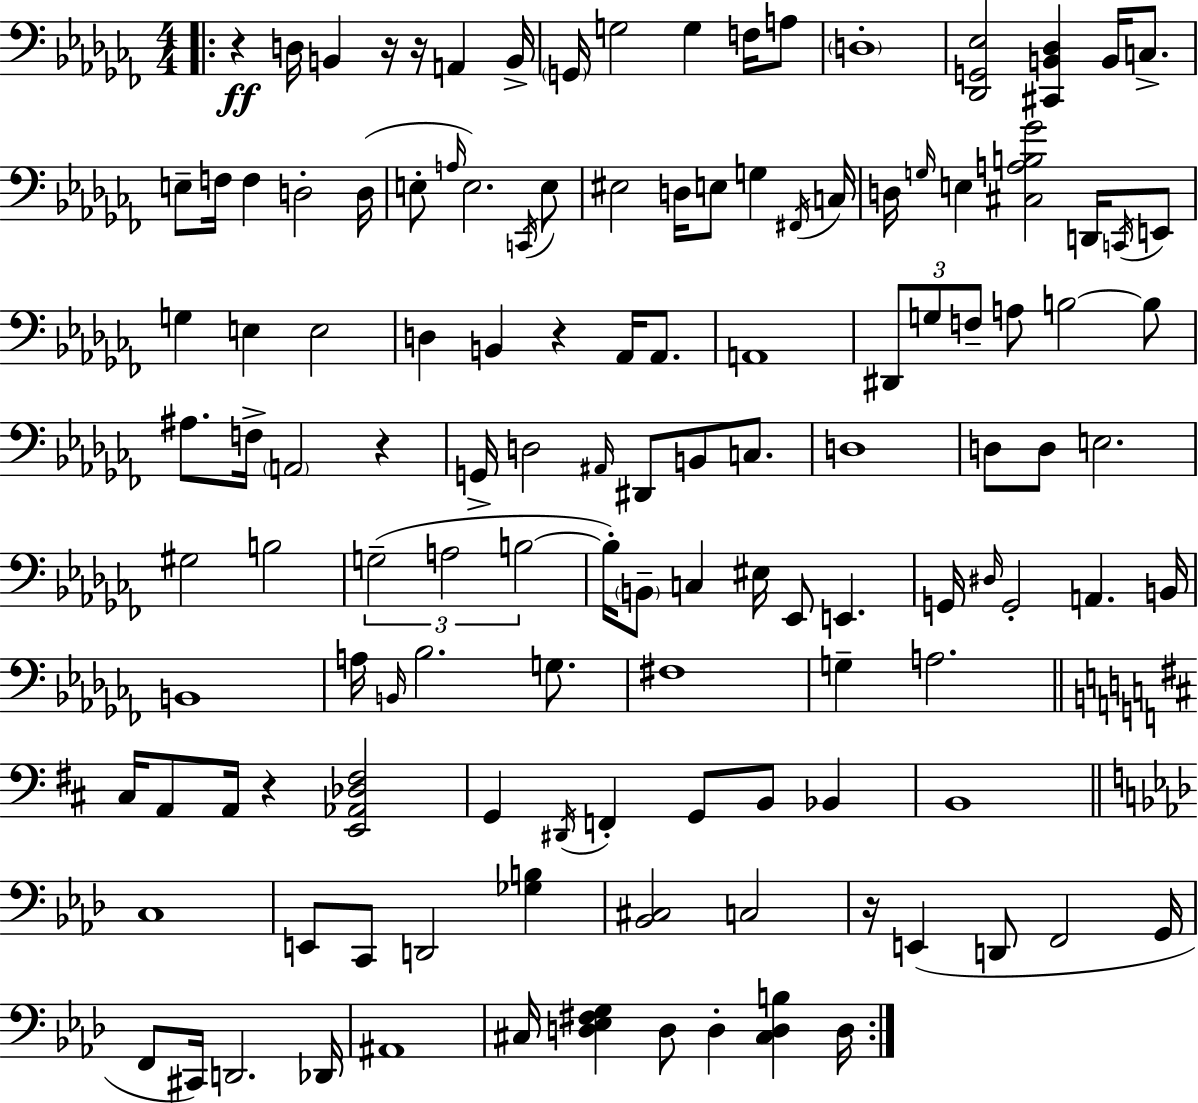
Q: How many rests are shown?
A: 7